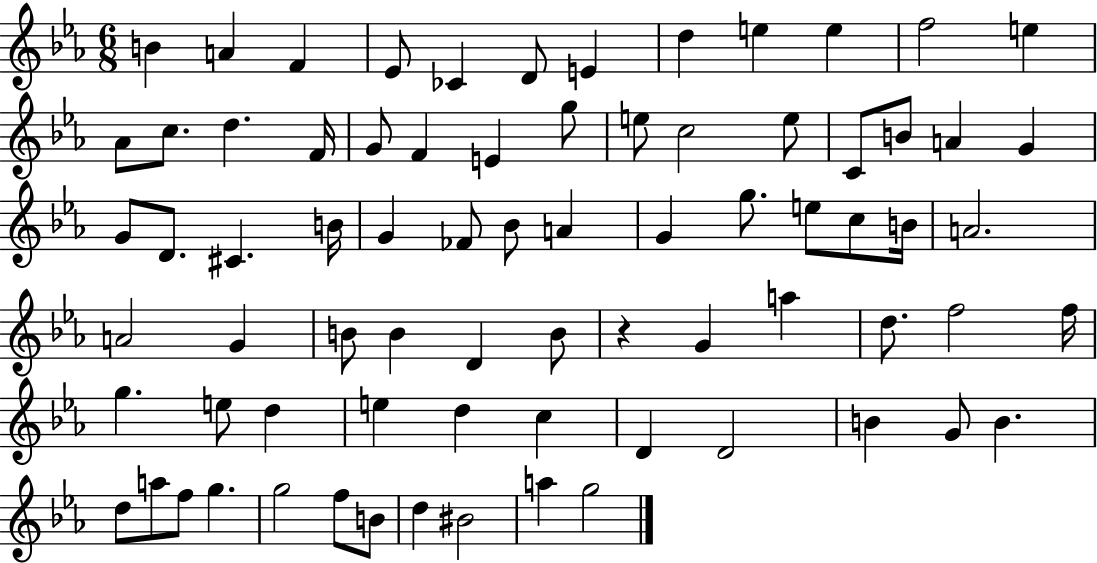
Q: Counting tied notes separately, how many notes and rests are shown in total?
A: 75